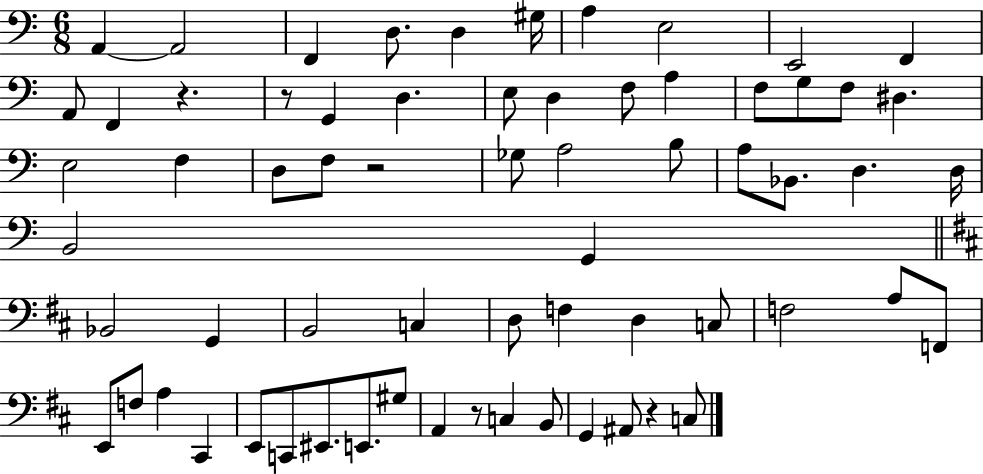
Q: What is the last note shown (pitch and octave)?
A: C3